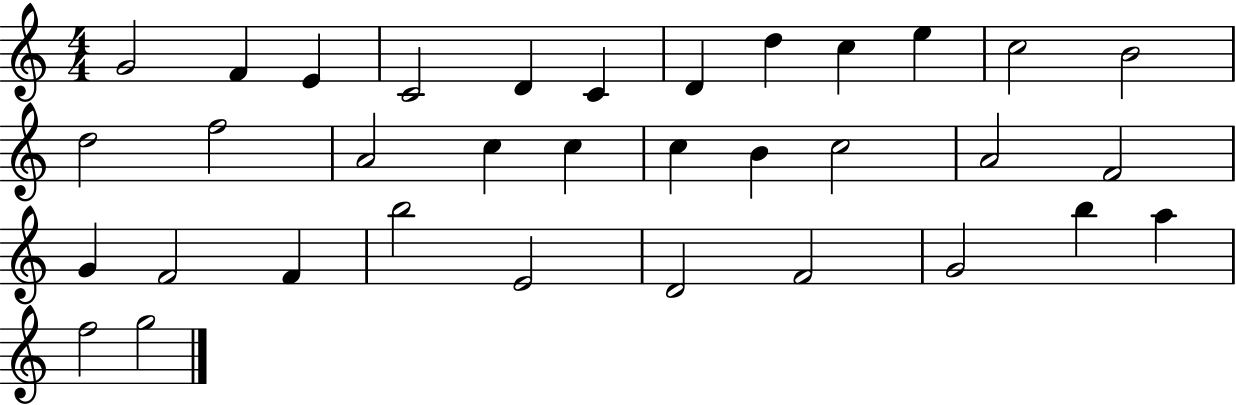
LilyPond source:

{
  \clef treble
  \numericTimeSignature
  \time 4/4
  \key c \major
  g'2 f'4 e'4 | c'2 d'4 c'4 | d'4 d''4 c''4 e''4 | c''2 b'2 | \break d''2 f''2 | a'2 c''4 c''4 | c''4 b'4 c''2 | a'2 f'2 | \break g'4 f'2 f'4 | b''2 e'2 | d'2 f'2 | g'2 b''4 a''4 | \break f''2 g''2 | \bar "|."
}